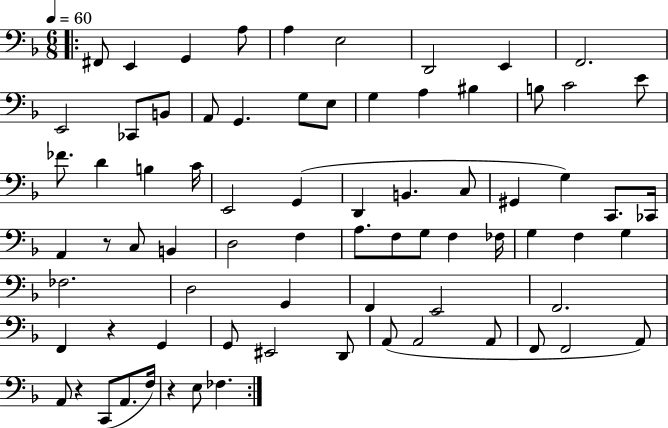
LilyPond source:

{
  \clef bass
  \numericTimeSignature
  \time 6/8
  \key f \major
  \tempo 4 = 60
  \repeat volta 2 { \bar ".|:" fis,8 e,4 g,4 a8 | a4 e2 | d,2 e,4 | f,2. | \break e,2 ces,8 b,8 | a,8 g,4. g8 e8 | g4 a4 bis4 | b8 c'2 e'8 | \break fes'8. d'4 b4 c'16 | e,2 g,4( | d,4 b,4. c8 | gis,4 g4) c,8. ces,16 | \break a,4 r8 c8 b,4 | d2 f4 | a8. f8 g8 f4 fes16 | g4 f4 g4 | \break fes2. | d2 g,4 | f,4 e,2 | f,2. | \break f,4 r4 g,4 | g,8 eis,2 d,8 | a,8( a,2 a,8 | f,8 f,2 a,8) | \break a,8 r4 c,8( a,8. f16) | r4 e8 fes4. | }
}